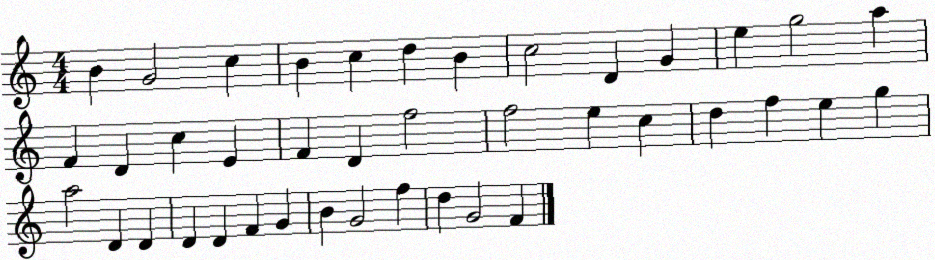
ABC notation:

X:1
T:
M:4/4
L:1/8
K:C
B2 G4 c2 | B2 c2 d2 B2 | c4 D2 G2 | e2 g4 a2 |
F2 D2 c2 E2 | F2 D2 f4 | f4 e2 c2 | d2 f2 e2 g2 |
a4 D2 D2 | D2 D2 F2 G2 | B2 G4 f2 | d2 G4 F2 |]